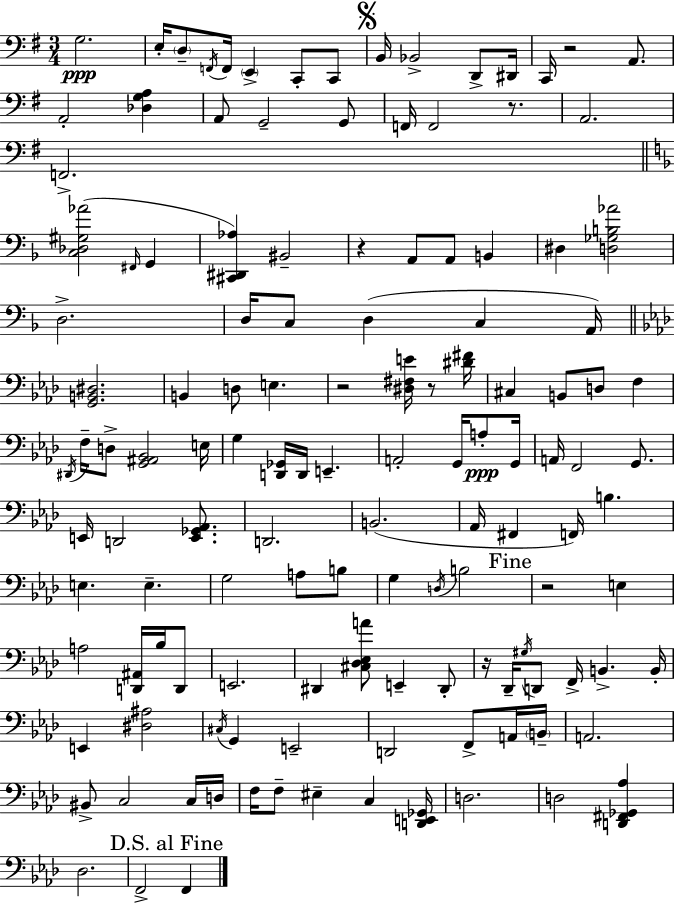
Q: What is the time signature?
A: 3/4